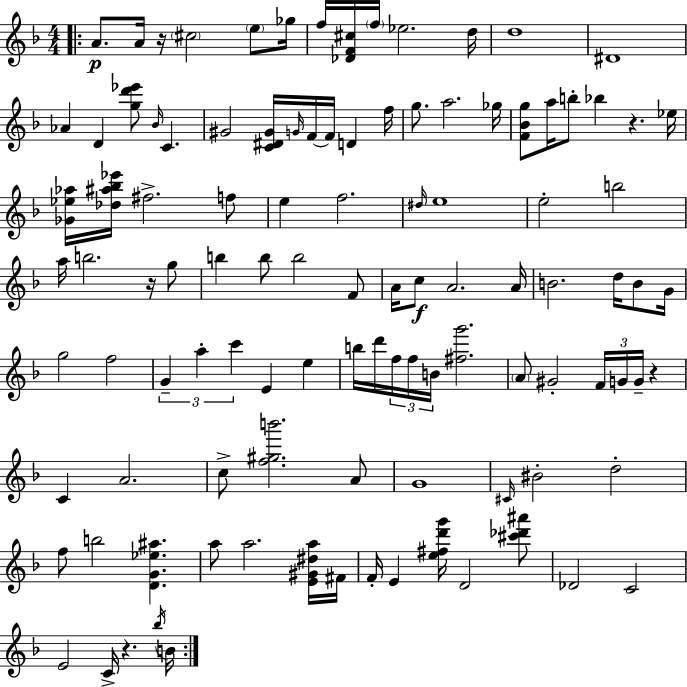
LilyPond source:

{
  \clef treble
  \numericTimeSignature
  \time 4/4
  \key d \minor
  \repeat volta 2 { \bar ".|:" a'8.\p a'16 r16 \parenthesize cis''2 \parenthesize e''8 ges''16 | f''16 <des' f' cis''>16 \parenthesize f''16 ees''2. d''16 | d''1 | dis'1 | \break aes'4 d'4 <g'' d''' ees'''>8 \grace { bes'16 } c'4. | gis'2 <c' dis' gis'>16 \grace { g'16 } f'16~ f'16 d'4 f''16 | g''8. a''2. ges''16 | <f' bes' g''>8 a''16 b''8-. bes''4 r4. ees''16 | \break <ges' ees'' aes''>16 <des'' ais'' bes'' ees'''>16 fis''2.-> f''8 | e''4 f''2. | \grace { dis''16 } e''1 | e''2-. b''2 | \break a''16 b''2. r16 g''8 | b''4 b''8 b''2 f'8 | a'16 c''8\f a'2. a'16 | b'2. d''16 b'8 g'16 | \break g''2 f''2 | \tuplet 3/2 { g'4-- a''4-. c'''4 } e'4 e''4 | b''16 d'''16 \tuplet 3/2 { f''16 f''16 b'16 } <fis'' g'''>2. | \parenthesize a'8 gis'2-. \tuplet 3/2 { f'16 g'16 g'16-- } r4 | \break c'4 a'2. | c''8-> <f'' gis'' b'''>2. a'8 | g'1 | \grace { cis'16 } bis'2-. d''2-. | \break f''8 b''2 <d' g' ees'' ais''>4. | a''8 a''2. <e' gis' dis'' a''>16 fis'16 | f'16-. e'4 <e'' fis'' d''' g'''>16 d'2 <cis''' des''' ais'''>8 | des'2 c'2 | \break e'2 c'16-> r4. \acciaccatura { bes''16 } b'16 | }
}